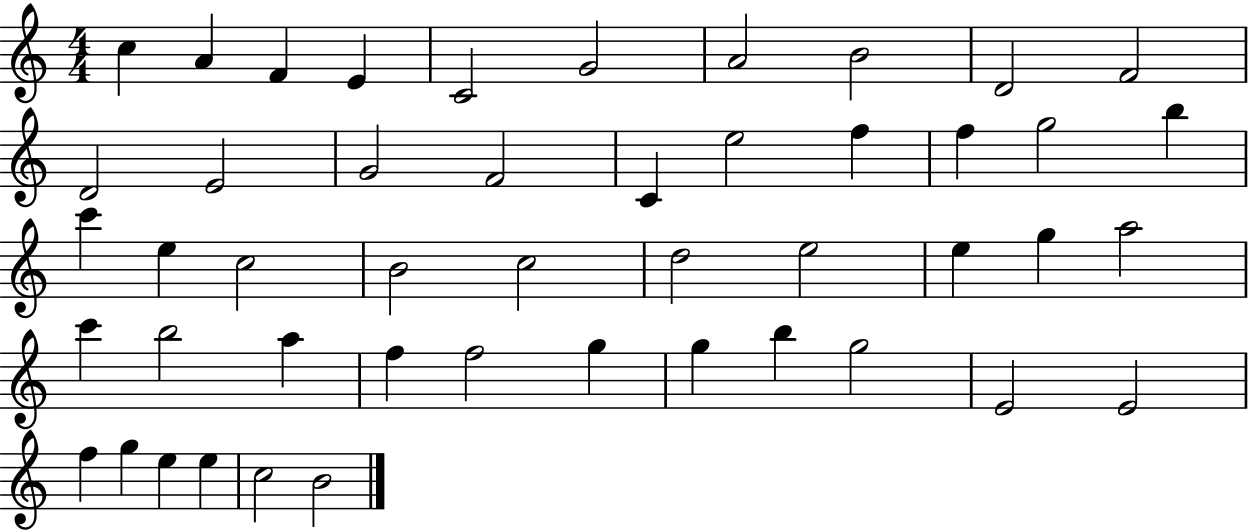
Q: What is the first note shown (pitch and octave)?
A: C5